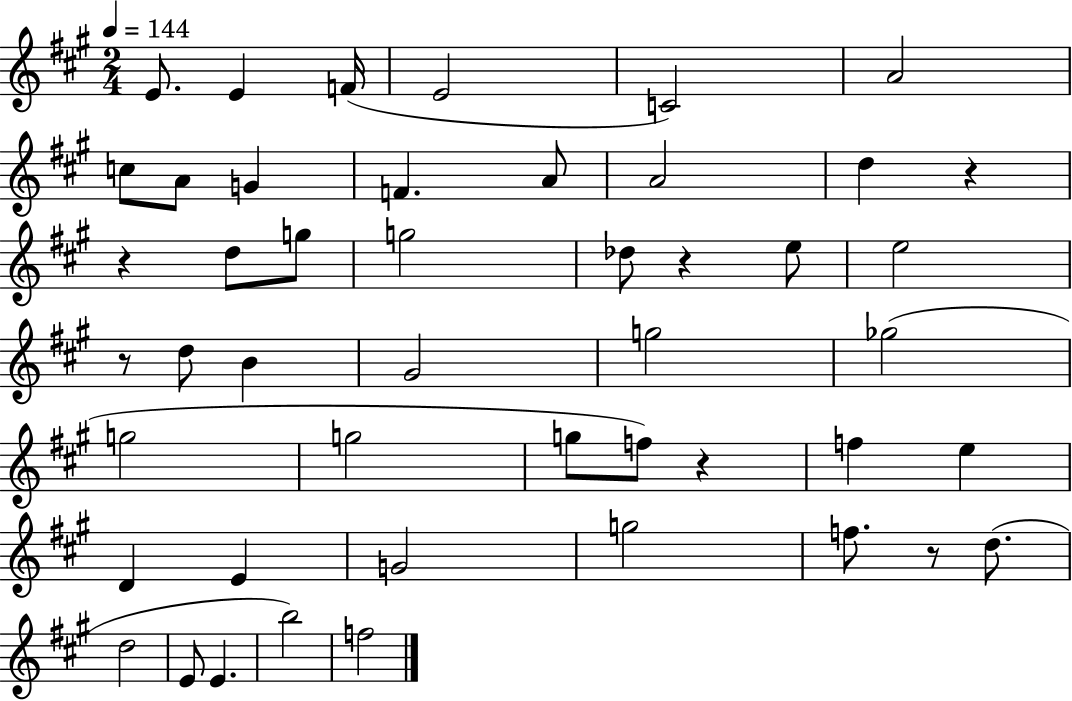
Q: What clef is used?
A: treble